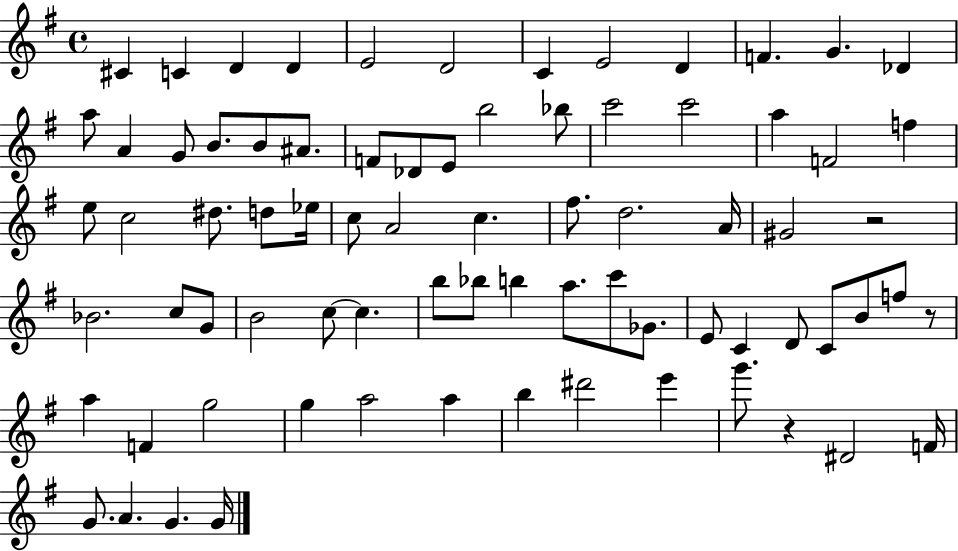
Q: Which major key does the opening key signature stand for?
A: G major